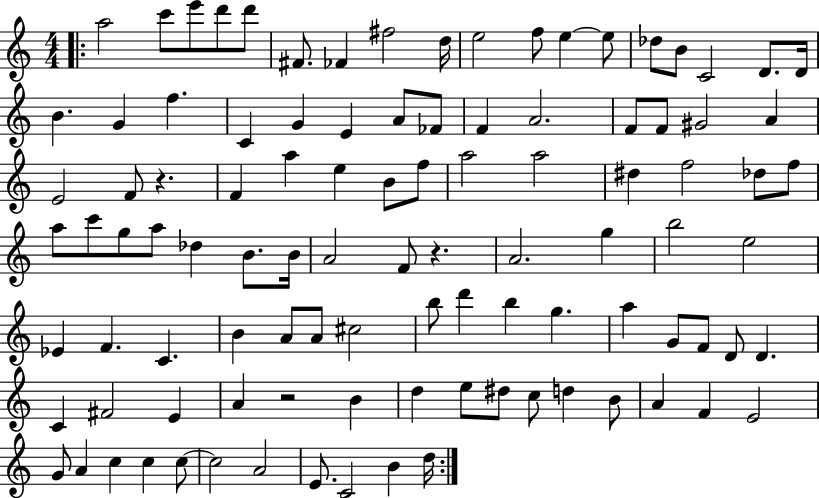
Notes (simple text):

A5/h C6/e E6/e D6/e D6/e F#4/e. Fb4/q F#5/h D5/s E5/h F5/e E5/q E5/e Db5/e B4/e C4/h D4/e. D4/s B4/q. G4/q F5/q. C4/q G4/q E4/q A4/e Fb4/e F4/q A4/h. F4/e F4/e G#4/h A4/q E4/h F4/e R/q. F4/q A5/q E5/q B4/e F5/e A5/h A5/h D#5/q F5/h Db5/e F5/e A5/e C6/e G5/e A5/e Db5/q B4/e. B4/s A4/h F4/e R/q. A4/h. G5/q B5/h E5/h Eb4/q F4/q. C4/q. B4/q A4/e A4/e C#5/h B5/e D6/q B5/q G5/q. A5/q G4/e F4/e D4/e D4/q. C4/q F#4/h E4/q A4/q R/h B4/q D5/q E5/e D#5/e C5/e D5/q B4/e A4/q F4/q E4/h G4/e A4/q C5/q C5/q C5/e C5/h A4/h E4/e. C4/h B4/q D5/s